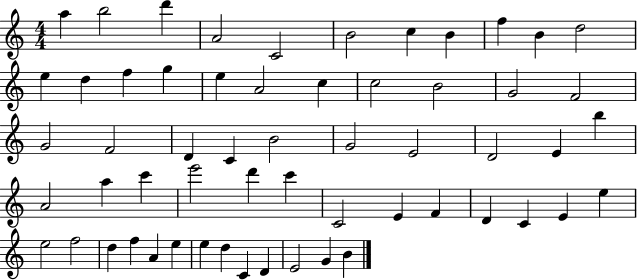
{
  \clef treble
  \numericTimeSignature
  \time 4/4
  \key c \major
  a''4 b''2 d'''4 | a'2 c'2 | b'2 c''4 b'4 | f''4 b'4 d''2 | \break e''4 d''4 f''4 g''4 | e''4 a'2 c''4 | c''2 b'2 | g'2 f'2 | \break g'2 f'2 | d'4 c'4 b'2 | g'2 e'2 | d'2 e'4 b''4 | \break a'2 a''4 c'''4 | e'''2 d'''4 c'''4 | c'2 e'4 f'4 | d'4 c'4 e'4 e''4 | \break e''2 f''2 | d''4 f''4 a'4 e''4 | e''4 d''4 c'4 d'4 | e'2 g'4 b'4 | \break \bar "|."
}